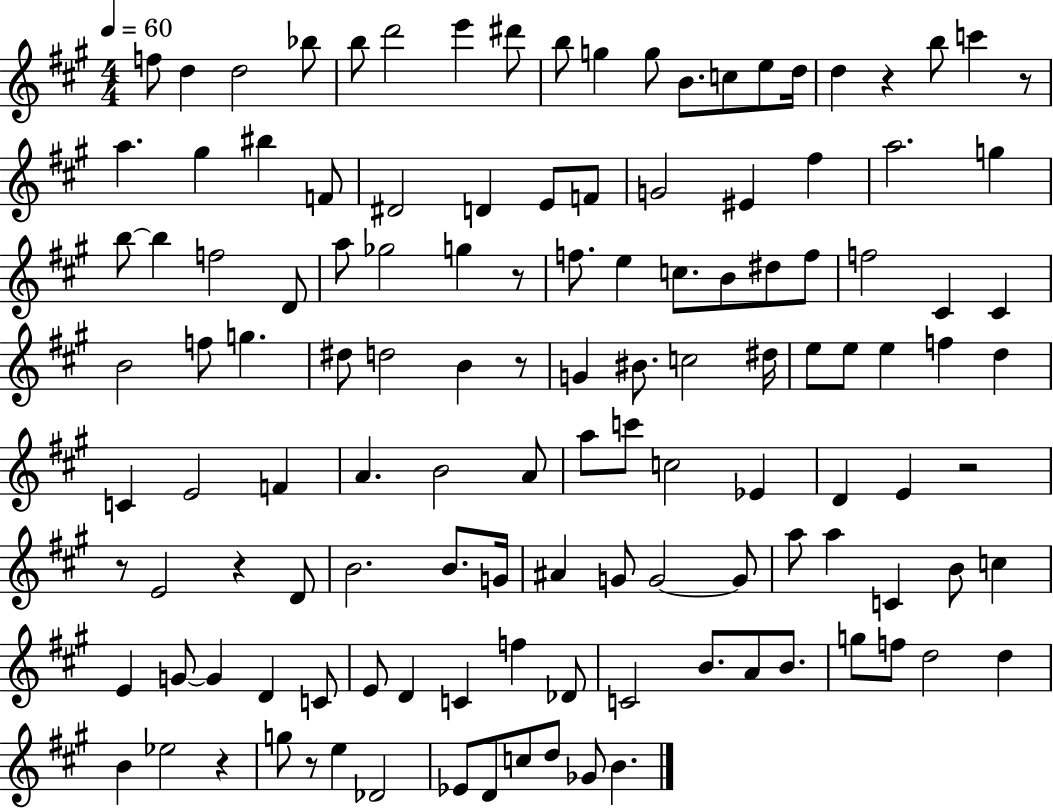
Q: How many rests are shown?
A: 9